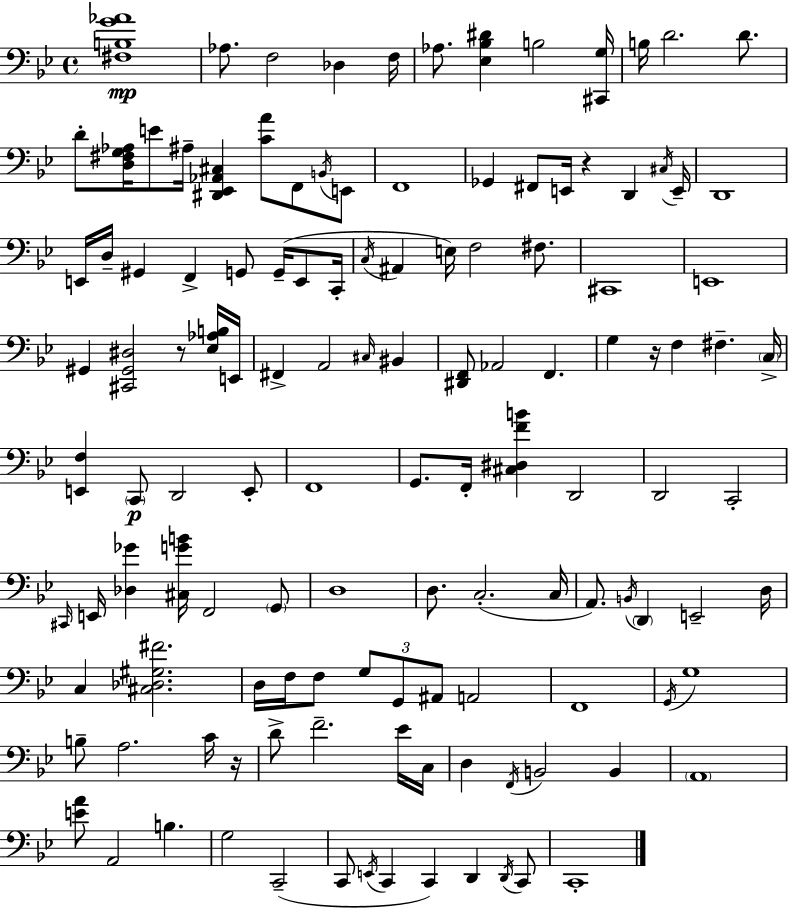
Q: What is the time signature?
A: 4/4